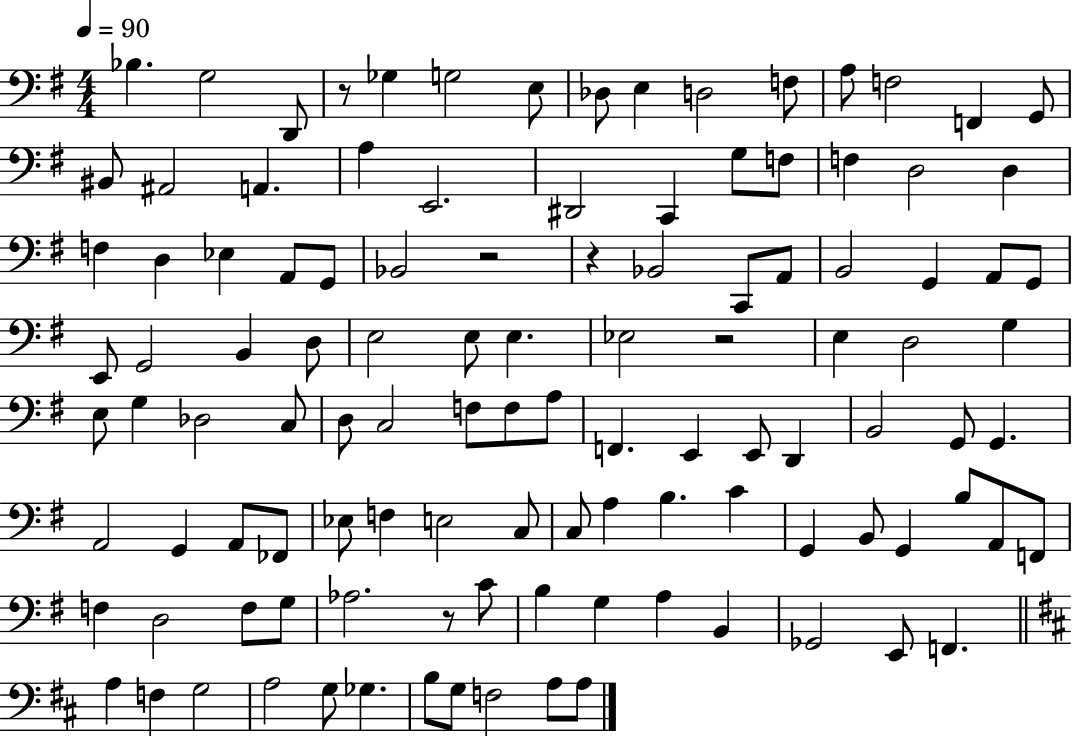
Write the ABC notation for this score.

X:1
T:
M:4/4
L:1/8
Q:1/4=90
K:G clef=bass
_B,3 G,4 D,, | z _G,2 =G,4 E, | _D, E,2 =D,4 =F, | A, =F,4 =F,,2 G,, |
^B,, ^A,,4 =A,,3 | A,2 E,,6 | ^D,,4 C,,2 G, =F, | =F,2 D,4 D,2 |
=F,2 D,2 _E,2 A,, G,, | _B,,4 z4 | z2 _B,,4 C,, A,, | B,,4 G,,2 A,, G,, |
E,, G,,4 B,,2 D, | E,4 E, E,3 | _E,4 z4 | E,2 D,4 G,2 |
E, G,2 _D,4 C, | D, C,4 =F, =F, A, | =F,,3 E,,2 E,, D,,2 | B,,4 G,, G,,3 |
A,,4 G,,2 A,, _F,, | _E, =F,2 =E,4 C, | C, A,2 B,3 C2 | G,,2 B,, G,,2 B, A,, =F,, |
=F,2 D,4 =F, G, | _A,6 z C | B,2 G,2 A,2 B,,2 | _G,,4 E,, =F,,3 ||
K:Bm clef=bass
A,2 =F,2 G,4 | A,4 G, _G,3 | B, G, =F,4 A, A, |]